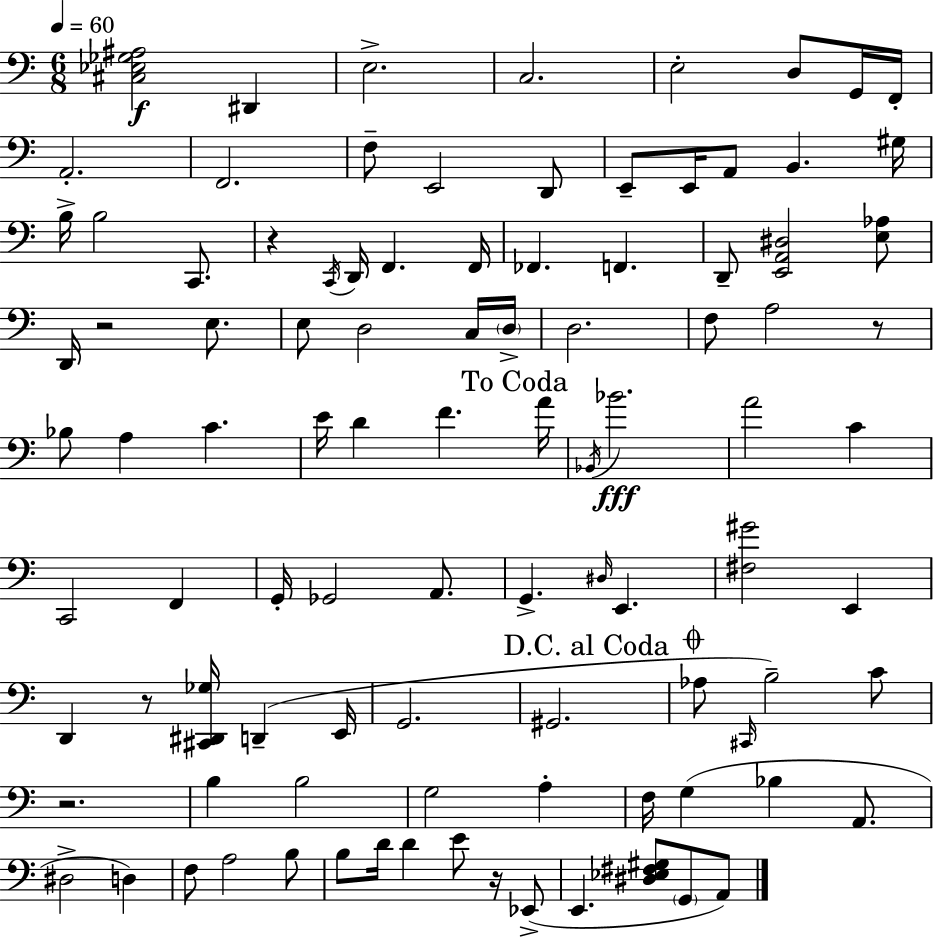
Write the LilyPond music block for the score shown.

{
  \clef bass
  \numericTimeSignature
  \time 6/8
  \key c \major
  \tempo 4 = 60
  <cis ees ges ais>2\f dis,4 | e2.-> | c2. | e2-. d8 g,16 f,16-. | \break a,2.-. | f,2. | f8-- e,2 d,8 | e,8-- e,16 a,8 b,4. gis16 | \break b16-> b2 c,8. | r4 \acciaccatura { c,16 } d,16 f,4. f,16 | fes,4. f,4. | d,8-- <e, a, dis>2 <e aes>8 | \break d,16 r2 e8. | e8 d2 c16 \parenthesize d16-> | d2. | f8 a2 r8 | \break bes8 a4 c'4. | e'16 d'4 f'4. a'16 | \once \override Score.RehearsalMark.break-visibility = #begin-of-line-invisible \once \override Score.RehearsalMark.self-alignment-X = #RIGHT \mark "To Coda" \acciaccatura { bes,16 }\fff bes'2. | a'2 c'4 | \break c,2 f,4 | g,16-. ges,2 a,8. | g,4.-> \grace { dis16 } e,4. | <fis gis'>2 e,4 | \break d,4 r8 <cis, dis, ges>16 d,4--( e,16 | g,2. | gis,2. | \once \override Score.RehearsalMark.break-visibility = #begin-of-line-invisible \once \override Score.RehearsalMark.self-alignment-X = #RIGHT \mark "D.C. al Coda" <>^\markup { \musicglyph "scripts.coda" } aes8 \grace { cis,16 }) b2-- c'8 | \break r2. | b4 b2 | g2 a4-. | f16 g4( bes4 a,8. | \break dis2-> d4) | f8 a2 b8 | b8 d'16 d'4 e'8 r16 ees,8->( | e,4. <dis ees fis gis>8 \parenthesize g,8 a,8) | \break \bar "|."
}